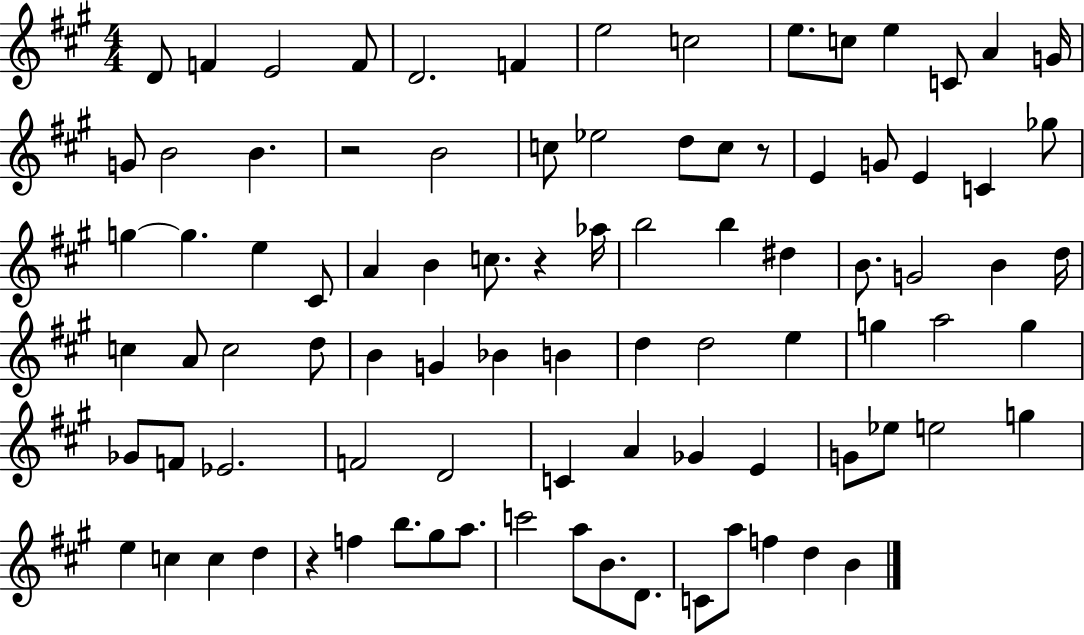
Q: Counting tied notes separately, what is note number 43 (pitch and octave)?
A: C5